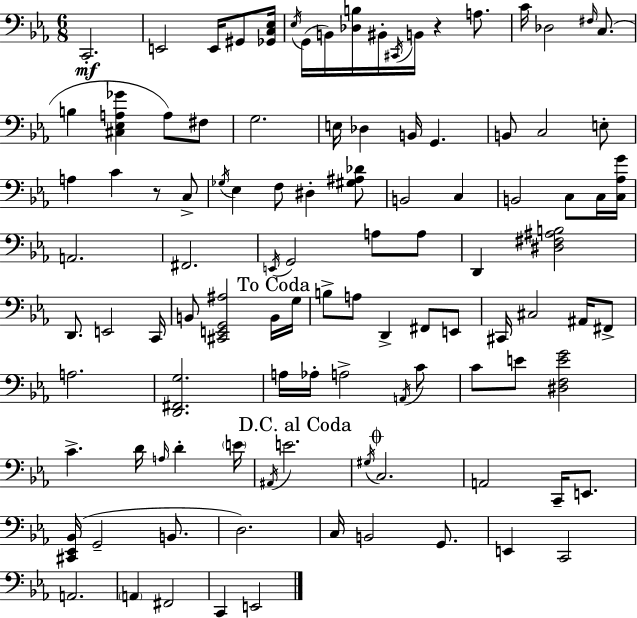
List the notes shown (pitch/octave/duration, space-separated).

C2/h. E2/h E2/s G#2/e [Gb2,C3,Eb3]/s {Eb3/s} G2/s B2/s [Db3,B3]/s B#2/s {C#2/s} B2/s R/q A3/e. C4/s Db3/h {F#3/s} C3/e. B3/q [C#3,Eb3,A3,Gb4]/q A3/e F#3/e G3/h. E3/s Db3/q B2/s G2/q. B2/e C3/h E3/e A3/q C4/q R/e C3/e {Gb3/s} Eb3/q F3/e D#3/q [G#3,A#3,Db4]/e B2/h C3/q B2/h C3/e C3/s [C3,Ab3,G4]/s A2/h. F#2/h. {E2/s} G2/h A3/e A3/e D2/q [D#3,F#3,A#3,B3]/h D2/e. E2/h C2/s B2/e [C#2,E2,G2,A#3]/h B2/s G3/s B3/e A3/e D2/q F#2/e E2/e C#2/s C#3/h A#2/s F#2/e A3/h. [D2,F#2,G3]/h. A3/s Ab3/s A3/h {A2/s} C4/e C4/e E4/e [D#3,F3,E4,G4]/h C4/q. D4/s {A3/s} D4/q E4/s {A#2/s} E4/h. {G#3/s} C3/h. A2/h C2/s E2/e. [C#2,Eb2,Bb2]/s G2/h B2/e. D3/h. C3/s B2/h G2/e. E2/q C2/h A2/h. A2/q F#2/h C2/q E2/h